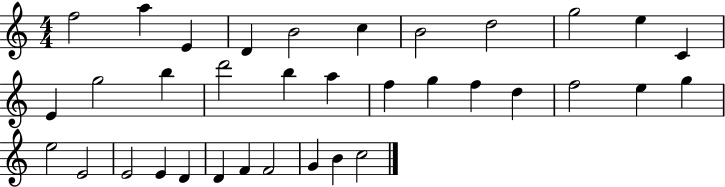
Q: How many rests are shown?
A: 0